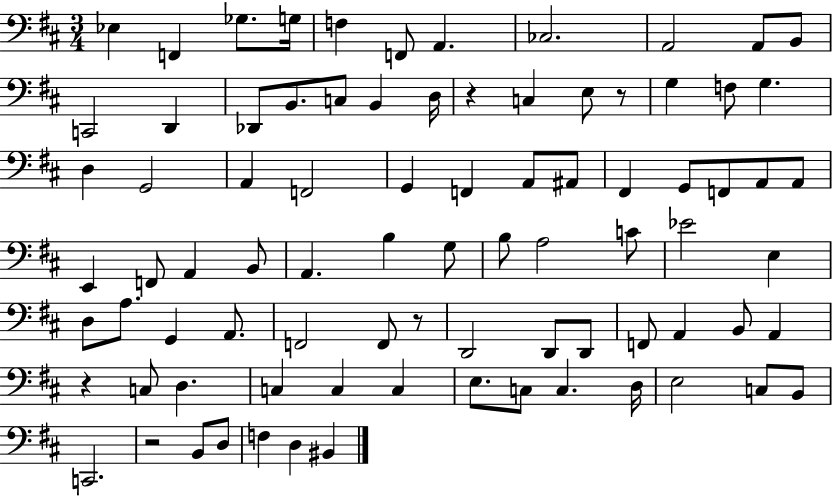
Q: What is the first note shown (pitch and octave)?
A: Eb3